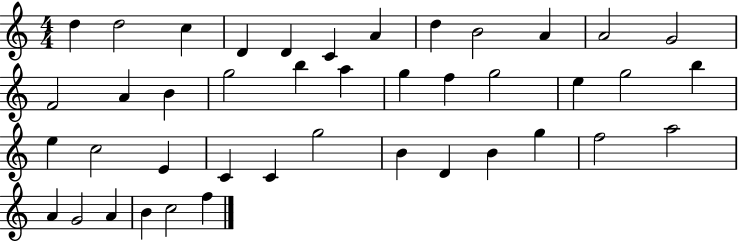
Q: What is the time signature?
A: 4/4